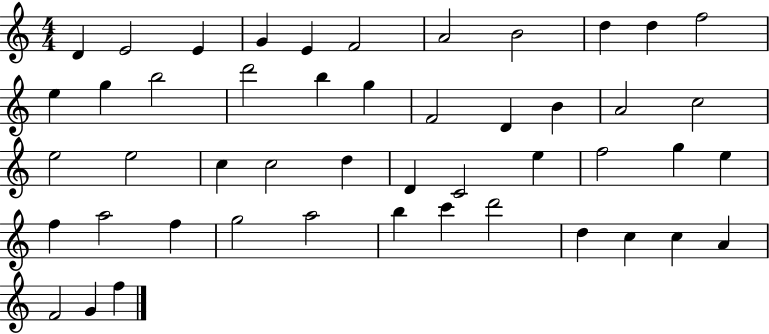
X:1
T:
M:4/4
L:1/8
K:C
D2 E4 E2 | G2 E2 F4 | A4 B4 | d2 d2 f4 |
e2 g2 b4 | d'4 b2 g2 | F4 D2 B2 | A4 c4 |
e4 e4 | c2 c4 d2 | D2 C4 e2 | f4 g2 e2 |
f2 a4 f2 | g4 a4 | b2 c'2 d'4 | d2 c2 c2 A2 |
F4 G2 f2 |]